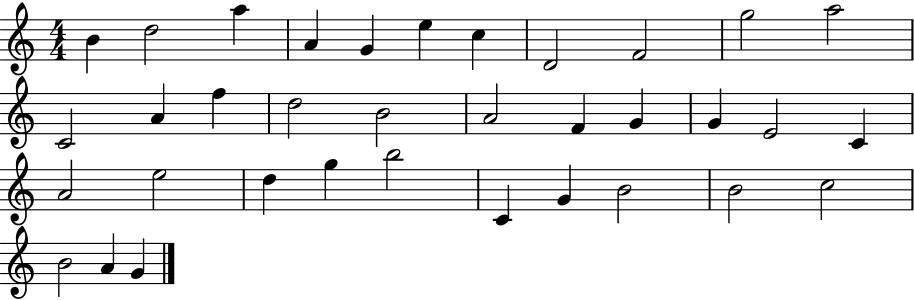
{
  \clef treble
  \numericTimeSignature
  \time 4/4
  \key c \major
  b'4 d''2 a''4 | a'4 g'4 e''4 c''4 | d'2 f'2 | g''2 a''2 | \break c'2 a'4 f''4 | d''2 b'2 | a'2 f'4 g'4 | g'4 e'2 c'4 | \break a'2 e''2 | d''4 g''4 b''2 | c'4 g'4 b'2 | b'2 c''2 | \break b'2 a'4 g'4 | \bar "|."
}